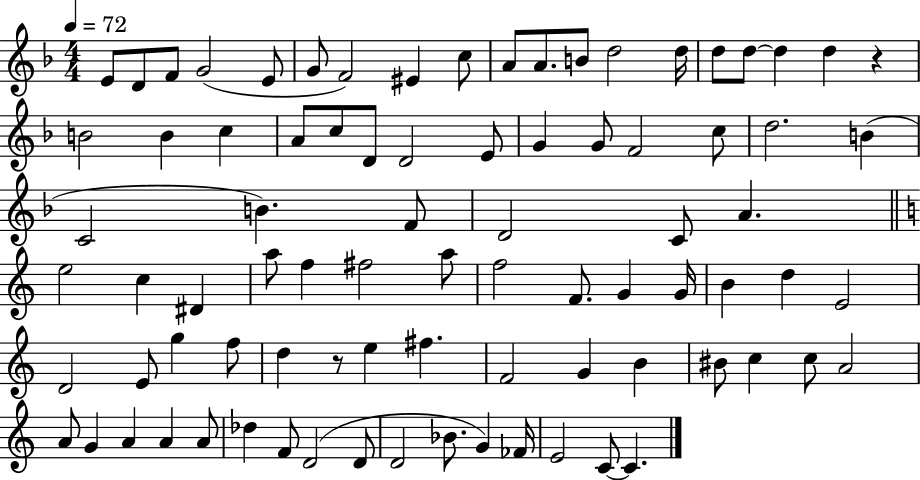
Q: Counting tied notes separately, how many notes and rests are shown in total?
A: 84